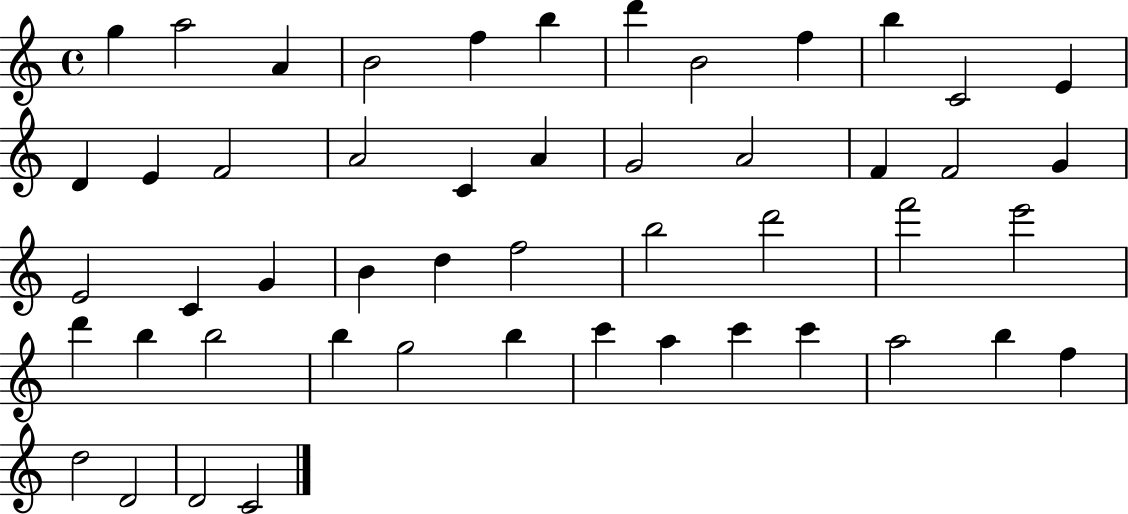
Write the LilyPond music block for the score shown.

{
  \clef treble
  \time 4/4
  \defaultTimeSignature
  \key c \major
  g''4 a''2 a'4 | b'2 f''4 b''4 | d'''4 b'2 f''4 | b''4 c'2 e'4 | \break d'4 e'4 f'2 | a'2 c'4 a'4 | g'2 a'2 | f'4 f'2 g'4 | \break e'2 c'4 g'4 | b'4 d''4 f''2 | b''2 d'''2 | f'''2 e'''2 | \break d'''4 b''4 b''2 | b''4 g''2 b''4 | c'''4 a''4 c'''4 c'''4 | a''2 b''4 f''4 | \break d''2 d'2 | d'2 c'2 | \bar "|."
}